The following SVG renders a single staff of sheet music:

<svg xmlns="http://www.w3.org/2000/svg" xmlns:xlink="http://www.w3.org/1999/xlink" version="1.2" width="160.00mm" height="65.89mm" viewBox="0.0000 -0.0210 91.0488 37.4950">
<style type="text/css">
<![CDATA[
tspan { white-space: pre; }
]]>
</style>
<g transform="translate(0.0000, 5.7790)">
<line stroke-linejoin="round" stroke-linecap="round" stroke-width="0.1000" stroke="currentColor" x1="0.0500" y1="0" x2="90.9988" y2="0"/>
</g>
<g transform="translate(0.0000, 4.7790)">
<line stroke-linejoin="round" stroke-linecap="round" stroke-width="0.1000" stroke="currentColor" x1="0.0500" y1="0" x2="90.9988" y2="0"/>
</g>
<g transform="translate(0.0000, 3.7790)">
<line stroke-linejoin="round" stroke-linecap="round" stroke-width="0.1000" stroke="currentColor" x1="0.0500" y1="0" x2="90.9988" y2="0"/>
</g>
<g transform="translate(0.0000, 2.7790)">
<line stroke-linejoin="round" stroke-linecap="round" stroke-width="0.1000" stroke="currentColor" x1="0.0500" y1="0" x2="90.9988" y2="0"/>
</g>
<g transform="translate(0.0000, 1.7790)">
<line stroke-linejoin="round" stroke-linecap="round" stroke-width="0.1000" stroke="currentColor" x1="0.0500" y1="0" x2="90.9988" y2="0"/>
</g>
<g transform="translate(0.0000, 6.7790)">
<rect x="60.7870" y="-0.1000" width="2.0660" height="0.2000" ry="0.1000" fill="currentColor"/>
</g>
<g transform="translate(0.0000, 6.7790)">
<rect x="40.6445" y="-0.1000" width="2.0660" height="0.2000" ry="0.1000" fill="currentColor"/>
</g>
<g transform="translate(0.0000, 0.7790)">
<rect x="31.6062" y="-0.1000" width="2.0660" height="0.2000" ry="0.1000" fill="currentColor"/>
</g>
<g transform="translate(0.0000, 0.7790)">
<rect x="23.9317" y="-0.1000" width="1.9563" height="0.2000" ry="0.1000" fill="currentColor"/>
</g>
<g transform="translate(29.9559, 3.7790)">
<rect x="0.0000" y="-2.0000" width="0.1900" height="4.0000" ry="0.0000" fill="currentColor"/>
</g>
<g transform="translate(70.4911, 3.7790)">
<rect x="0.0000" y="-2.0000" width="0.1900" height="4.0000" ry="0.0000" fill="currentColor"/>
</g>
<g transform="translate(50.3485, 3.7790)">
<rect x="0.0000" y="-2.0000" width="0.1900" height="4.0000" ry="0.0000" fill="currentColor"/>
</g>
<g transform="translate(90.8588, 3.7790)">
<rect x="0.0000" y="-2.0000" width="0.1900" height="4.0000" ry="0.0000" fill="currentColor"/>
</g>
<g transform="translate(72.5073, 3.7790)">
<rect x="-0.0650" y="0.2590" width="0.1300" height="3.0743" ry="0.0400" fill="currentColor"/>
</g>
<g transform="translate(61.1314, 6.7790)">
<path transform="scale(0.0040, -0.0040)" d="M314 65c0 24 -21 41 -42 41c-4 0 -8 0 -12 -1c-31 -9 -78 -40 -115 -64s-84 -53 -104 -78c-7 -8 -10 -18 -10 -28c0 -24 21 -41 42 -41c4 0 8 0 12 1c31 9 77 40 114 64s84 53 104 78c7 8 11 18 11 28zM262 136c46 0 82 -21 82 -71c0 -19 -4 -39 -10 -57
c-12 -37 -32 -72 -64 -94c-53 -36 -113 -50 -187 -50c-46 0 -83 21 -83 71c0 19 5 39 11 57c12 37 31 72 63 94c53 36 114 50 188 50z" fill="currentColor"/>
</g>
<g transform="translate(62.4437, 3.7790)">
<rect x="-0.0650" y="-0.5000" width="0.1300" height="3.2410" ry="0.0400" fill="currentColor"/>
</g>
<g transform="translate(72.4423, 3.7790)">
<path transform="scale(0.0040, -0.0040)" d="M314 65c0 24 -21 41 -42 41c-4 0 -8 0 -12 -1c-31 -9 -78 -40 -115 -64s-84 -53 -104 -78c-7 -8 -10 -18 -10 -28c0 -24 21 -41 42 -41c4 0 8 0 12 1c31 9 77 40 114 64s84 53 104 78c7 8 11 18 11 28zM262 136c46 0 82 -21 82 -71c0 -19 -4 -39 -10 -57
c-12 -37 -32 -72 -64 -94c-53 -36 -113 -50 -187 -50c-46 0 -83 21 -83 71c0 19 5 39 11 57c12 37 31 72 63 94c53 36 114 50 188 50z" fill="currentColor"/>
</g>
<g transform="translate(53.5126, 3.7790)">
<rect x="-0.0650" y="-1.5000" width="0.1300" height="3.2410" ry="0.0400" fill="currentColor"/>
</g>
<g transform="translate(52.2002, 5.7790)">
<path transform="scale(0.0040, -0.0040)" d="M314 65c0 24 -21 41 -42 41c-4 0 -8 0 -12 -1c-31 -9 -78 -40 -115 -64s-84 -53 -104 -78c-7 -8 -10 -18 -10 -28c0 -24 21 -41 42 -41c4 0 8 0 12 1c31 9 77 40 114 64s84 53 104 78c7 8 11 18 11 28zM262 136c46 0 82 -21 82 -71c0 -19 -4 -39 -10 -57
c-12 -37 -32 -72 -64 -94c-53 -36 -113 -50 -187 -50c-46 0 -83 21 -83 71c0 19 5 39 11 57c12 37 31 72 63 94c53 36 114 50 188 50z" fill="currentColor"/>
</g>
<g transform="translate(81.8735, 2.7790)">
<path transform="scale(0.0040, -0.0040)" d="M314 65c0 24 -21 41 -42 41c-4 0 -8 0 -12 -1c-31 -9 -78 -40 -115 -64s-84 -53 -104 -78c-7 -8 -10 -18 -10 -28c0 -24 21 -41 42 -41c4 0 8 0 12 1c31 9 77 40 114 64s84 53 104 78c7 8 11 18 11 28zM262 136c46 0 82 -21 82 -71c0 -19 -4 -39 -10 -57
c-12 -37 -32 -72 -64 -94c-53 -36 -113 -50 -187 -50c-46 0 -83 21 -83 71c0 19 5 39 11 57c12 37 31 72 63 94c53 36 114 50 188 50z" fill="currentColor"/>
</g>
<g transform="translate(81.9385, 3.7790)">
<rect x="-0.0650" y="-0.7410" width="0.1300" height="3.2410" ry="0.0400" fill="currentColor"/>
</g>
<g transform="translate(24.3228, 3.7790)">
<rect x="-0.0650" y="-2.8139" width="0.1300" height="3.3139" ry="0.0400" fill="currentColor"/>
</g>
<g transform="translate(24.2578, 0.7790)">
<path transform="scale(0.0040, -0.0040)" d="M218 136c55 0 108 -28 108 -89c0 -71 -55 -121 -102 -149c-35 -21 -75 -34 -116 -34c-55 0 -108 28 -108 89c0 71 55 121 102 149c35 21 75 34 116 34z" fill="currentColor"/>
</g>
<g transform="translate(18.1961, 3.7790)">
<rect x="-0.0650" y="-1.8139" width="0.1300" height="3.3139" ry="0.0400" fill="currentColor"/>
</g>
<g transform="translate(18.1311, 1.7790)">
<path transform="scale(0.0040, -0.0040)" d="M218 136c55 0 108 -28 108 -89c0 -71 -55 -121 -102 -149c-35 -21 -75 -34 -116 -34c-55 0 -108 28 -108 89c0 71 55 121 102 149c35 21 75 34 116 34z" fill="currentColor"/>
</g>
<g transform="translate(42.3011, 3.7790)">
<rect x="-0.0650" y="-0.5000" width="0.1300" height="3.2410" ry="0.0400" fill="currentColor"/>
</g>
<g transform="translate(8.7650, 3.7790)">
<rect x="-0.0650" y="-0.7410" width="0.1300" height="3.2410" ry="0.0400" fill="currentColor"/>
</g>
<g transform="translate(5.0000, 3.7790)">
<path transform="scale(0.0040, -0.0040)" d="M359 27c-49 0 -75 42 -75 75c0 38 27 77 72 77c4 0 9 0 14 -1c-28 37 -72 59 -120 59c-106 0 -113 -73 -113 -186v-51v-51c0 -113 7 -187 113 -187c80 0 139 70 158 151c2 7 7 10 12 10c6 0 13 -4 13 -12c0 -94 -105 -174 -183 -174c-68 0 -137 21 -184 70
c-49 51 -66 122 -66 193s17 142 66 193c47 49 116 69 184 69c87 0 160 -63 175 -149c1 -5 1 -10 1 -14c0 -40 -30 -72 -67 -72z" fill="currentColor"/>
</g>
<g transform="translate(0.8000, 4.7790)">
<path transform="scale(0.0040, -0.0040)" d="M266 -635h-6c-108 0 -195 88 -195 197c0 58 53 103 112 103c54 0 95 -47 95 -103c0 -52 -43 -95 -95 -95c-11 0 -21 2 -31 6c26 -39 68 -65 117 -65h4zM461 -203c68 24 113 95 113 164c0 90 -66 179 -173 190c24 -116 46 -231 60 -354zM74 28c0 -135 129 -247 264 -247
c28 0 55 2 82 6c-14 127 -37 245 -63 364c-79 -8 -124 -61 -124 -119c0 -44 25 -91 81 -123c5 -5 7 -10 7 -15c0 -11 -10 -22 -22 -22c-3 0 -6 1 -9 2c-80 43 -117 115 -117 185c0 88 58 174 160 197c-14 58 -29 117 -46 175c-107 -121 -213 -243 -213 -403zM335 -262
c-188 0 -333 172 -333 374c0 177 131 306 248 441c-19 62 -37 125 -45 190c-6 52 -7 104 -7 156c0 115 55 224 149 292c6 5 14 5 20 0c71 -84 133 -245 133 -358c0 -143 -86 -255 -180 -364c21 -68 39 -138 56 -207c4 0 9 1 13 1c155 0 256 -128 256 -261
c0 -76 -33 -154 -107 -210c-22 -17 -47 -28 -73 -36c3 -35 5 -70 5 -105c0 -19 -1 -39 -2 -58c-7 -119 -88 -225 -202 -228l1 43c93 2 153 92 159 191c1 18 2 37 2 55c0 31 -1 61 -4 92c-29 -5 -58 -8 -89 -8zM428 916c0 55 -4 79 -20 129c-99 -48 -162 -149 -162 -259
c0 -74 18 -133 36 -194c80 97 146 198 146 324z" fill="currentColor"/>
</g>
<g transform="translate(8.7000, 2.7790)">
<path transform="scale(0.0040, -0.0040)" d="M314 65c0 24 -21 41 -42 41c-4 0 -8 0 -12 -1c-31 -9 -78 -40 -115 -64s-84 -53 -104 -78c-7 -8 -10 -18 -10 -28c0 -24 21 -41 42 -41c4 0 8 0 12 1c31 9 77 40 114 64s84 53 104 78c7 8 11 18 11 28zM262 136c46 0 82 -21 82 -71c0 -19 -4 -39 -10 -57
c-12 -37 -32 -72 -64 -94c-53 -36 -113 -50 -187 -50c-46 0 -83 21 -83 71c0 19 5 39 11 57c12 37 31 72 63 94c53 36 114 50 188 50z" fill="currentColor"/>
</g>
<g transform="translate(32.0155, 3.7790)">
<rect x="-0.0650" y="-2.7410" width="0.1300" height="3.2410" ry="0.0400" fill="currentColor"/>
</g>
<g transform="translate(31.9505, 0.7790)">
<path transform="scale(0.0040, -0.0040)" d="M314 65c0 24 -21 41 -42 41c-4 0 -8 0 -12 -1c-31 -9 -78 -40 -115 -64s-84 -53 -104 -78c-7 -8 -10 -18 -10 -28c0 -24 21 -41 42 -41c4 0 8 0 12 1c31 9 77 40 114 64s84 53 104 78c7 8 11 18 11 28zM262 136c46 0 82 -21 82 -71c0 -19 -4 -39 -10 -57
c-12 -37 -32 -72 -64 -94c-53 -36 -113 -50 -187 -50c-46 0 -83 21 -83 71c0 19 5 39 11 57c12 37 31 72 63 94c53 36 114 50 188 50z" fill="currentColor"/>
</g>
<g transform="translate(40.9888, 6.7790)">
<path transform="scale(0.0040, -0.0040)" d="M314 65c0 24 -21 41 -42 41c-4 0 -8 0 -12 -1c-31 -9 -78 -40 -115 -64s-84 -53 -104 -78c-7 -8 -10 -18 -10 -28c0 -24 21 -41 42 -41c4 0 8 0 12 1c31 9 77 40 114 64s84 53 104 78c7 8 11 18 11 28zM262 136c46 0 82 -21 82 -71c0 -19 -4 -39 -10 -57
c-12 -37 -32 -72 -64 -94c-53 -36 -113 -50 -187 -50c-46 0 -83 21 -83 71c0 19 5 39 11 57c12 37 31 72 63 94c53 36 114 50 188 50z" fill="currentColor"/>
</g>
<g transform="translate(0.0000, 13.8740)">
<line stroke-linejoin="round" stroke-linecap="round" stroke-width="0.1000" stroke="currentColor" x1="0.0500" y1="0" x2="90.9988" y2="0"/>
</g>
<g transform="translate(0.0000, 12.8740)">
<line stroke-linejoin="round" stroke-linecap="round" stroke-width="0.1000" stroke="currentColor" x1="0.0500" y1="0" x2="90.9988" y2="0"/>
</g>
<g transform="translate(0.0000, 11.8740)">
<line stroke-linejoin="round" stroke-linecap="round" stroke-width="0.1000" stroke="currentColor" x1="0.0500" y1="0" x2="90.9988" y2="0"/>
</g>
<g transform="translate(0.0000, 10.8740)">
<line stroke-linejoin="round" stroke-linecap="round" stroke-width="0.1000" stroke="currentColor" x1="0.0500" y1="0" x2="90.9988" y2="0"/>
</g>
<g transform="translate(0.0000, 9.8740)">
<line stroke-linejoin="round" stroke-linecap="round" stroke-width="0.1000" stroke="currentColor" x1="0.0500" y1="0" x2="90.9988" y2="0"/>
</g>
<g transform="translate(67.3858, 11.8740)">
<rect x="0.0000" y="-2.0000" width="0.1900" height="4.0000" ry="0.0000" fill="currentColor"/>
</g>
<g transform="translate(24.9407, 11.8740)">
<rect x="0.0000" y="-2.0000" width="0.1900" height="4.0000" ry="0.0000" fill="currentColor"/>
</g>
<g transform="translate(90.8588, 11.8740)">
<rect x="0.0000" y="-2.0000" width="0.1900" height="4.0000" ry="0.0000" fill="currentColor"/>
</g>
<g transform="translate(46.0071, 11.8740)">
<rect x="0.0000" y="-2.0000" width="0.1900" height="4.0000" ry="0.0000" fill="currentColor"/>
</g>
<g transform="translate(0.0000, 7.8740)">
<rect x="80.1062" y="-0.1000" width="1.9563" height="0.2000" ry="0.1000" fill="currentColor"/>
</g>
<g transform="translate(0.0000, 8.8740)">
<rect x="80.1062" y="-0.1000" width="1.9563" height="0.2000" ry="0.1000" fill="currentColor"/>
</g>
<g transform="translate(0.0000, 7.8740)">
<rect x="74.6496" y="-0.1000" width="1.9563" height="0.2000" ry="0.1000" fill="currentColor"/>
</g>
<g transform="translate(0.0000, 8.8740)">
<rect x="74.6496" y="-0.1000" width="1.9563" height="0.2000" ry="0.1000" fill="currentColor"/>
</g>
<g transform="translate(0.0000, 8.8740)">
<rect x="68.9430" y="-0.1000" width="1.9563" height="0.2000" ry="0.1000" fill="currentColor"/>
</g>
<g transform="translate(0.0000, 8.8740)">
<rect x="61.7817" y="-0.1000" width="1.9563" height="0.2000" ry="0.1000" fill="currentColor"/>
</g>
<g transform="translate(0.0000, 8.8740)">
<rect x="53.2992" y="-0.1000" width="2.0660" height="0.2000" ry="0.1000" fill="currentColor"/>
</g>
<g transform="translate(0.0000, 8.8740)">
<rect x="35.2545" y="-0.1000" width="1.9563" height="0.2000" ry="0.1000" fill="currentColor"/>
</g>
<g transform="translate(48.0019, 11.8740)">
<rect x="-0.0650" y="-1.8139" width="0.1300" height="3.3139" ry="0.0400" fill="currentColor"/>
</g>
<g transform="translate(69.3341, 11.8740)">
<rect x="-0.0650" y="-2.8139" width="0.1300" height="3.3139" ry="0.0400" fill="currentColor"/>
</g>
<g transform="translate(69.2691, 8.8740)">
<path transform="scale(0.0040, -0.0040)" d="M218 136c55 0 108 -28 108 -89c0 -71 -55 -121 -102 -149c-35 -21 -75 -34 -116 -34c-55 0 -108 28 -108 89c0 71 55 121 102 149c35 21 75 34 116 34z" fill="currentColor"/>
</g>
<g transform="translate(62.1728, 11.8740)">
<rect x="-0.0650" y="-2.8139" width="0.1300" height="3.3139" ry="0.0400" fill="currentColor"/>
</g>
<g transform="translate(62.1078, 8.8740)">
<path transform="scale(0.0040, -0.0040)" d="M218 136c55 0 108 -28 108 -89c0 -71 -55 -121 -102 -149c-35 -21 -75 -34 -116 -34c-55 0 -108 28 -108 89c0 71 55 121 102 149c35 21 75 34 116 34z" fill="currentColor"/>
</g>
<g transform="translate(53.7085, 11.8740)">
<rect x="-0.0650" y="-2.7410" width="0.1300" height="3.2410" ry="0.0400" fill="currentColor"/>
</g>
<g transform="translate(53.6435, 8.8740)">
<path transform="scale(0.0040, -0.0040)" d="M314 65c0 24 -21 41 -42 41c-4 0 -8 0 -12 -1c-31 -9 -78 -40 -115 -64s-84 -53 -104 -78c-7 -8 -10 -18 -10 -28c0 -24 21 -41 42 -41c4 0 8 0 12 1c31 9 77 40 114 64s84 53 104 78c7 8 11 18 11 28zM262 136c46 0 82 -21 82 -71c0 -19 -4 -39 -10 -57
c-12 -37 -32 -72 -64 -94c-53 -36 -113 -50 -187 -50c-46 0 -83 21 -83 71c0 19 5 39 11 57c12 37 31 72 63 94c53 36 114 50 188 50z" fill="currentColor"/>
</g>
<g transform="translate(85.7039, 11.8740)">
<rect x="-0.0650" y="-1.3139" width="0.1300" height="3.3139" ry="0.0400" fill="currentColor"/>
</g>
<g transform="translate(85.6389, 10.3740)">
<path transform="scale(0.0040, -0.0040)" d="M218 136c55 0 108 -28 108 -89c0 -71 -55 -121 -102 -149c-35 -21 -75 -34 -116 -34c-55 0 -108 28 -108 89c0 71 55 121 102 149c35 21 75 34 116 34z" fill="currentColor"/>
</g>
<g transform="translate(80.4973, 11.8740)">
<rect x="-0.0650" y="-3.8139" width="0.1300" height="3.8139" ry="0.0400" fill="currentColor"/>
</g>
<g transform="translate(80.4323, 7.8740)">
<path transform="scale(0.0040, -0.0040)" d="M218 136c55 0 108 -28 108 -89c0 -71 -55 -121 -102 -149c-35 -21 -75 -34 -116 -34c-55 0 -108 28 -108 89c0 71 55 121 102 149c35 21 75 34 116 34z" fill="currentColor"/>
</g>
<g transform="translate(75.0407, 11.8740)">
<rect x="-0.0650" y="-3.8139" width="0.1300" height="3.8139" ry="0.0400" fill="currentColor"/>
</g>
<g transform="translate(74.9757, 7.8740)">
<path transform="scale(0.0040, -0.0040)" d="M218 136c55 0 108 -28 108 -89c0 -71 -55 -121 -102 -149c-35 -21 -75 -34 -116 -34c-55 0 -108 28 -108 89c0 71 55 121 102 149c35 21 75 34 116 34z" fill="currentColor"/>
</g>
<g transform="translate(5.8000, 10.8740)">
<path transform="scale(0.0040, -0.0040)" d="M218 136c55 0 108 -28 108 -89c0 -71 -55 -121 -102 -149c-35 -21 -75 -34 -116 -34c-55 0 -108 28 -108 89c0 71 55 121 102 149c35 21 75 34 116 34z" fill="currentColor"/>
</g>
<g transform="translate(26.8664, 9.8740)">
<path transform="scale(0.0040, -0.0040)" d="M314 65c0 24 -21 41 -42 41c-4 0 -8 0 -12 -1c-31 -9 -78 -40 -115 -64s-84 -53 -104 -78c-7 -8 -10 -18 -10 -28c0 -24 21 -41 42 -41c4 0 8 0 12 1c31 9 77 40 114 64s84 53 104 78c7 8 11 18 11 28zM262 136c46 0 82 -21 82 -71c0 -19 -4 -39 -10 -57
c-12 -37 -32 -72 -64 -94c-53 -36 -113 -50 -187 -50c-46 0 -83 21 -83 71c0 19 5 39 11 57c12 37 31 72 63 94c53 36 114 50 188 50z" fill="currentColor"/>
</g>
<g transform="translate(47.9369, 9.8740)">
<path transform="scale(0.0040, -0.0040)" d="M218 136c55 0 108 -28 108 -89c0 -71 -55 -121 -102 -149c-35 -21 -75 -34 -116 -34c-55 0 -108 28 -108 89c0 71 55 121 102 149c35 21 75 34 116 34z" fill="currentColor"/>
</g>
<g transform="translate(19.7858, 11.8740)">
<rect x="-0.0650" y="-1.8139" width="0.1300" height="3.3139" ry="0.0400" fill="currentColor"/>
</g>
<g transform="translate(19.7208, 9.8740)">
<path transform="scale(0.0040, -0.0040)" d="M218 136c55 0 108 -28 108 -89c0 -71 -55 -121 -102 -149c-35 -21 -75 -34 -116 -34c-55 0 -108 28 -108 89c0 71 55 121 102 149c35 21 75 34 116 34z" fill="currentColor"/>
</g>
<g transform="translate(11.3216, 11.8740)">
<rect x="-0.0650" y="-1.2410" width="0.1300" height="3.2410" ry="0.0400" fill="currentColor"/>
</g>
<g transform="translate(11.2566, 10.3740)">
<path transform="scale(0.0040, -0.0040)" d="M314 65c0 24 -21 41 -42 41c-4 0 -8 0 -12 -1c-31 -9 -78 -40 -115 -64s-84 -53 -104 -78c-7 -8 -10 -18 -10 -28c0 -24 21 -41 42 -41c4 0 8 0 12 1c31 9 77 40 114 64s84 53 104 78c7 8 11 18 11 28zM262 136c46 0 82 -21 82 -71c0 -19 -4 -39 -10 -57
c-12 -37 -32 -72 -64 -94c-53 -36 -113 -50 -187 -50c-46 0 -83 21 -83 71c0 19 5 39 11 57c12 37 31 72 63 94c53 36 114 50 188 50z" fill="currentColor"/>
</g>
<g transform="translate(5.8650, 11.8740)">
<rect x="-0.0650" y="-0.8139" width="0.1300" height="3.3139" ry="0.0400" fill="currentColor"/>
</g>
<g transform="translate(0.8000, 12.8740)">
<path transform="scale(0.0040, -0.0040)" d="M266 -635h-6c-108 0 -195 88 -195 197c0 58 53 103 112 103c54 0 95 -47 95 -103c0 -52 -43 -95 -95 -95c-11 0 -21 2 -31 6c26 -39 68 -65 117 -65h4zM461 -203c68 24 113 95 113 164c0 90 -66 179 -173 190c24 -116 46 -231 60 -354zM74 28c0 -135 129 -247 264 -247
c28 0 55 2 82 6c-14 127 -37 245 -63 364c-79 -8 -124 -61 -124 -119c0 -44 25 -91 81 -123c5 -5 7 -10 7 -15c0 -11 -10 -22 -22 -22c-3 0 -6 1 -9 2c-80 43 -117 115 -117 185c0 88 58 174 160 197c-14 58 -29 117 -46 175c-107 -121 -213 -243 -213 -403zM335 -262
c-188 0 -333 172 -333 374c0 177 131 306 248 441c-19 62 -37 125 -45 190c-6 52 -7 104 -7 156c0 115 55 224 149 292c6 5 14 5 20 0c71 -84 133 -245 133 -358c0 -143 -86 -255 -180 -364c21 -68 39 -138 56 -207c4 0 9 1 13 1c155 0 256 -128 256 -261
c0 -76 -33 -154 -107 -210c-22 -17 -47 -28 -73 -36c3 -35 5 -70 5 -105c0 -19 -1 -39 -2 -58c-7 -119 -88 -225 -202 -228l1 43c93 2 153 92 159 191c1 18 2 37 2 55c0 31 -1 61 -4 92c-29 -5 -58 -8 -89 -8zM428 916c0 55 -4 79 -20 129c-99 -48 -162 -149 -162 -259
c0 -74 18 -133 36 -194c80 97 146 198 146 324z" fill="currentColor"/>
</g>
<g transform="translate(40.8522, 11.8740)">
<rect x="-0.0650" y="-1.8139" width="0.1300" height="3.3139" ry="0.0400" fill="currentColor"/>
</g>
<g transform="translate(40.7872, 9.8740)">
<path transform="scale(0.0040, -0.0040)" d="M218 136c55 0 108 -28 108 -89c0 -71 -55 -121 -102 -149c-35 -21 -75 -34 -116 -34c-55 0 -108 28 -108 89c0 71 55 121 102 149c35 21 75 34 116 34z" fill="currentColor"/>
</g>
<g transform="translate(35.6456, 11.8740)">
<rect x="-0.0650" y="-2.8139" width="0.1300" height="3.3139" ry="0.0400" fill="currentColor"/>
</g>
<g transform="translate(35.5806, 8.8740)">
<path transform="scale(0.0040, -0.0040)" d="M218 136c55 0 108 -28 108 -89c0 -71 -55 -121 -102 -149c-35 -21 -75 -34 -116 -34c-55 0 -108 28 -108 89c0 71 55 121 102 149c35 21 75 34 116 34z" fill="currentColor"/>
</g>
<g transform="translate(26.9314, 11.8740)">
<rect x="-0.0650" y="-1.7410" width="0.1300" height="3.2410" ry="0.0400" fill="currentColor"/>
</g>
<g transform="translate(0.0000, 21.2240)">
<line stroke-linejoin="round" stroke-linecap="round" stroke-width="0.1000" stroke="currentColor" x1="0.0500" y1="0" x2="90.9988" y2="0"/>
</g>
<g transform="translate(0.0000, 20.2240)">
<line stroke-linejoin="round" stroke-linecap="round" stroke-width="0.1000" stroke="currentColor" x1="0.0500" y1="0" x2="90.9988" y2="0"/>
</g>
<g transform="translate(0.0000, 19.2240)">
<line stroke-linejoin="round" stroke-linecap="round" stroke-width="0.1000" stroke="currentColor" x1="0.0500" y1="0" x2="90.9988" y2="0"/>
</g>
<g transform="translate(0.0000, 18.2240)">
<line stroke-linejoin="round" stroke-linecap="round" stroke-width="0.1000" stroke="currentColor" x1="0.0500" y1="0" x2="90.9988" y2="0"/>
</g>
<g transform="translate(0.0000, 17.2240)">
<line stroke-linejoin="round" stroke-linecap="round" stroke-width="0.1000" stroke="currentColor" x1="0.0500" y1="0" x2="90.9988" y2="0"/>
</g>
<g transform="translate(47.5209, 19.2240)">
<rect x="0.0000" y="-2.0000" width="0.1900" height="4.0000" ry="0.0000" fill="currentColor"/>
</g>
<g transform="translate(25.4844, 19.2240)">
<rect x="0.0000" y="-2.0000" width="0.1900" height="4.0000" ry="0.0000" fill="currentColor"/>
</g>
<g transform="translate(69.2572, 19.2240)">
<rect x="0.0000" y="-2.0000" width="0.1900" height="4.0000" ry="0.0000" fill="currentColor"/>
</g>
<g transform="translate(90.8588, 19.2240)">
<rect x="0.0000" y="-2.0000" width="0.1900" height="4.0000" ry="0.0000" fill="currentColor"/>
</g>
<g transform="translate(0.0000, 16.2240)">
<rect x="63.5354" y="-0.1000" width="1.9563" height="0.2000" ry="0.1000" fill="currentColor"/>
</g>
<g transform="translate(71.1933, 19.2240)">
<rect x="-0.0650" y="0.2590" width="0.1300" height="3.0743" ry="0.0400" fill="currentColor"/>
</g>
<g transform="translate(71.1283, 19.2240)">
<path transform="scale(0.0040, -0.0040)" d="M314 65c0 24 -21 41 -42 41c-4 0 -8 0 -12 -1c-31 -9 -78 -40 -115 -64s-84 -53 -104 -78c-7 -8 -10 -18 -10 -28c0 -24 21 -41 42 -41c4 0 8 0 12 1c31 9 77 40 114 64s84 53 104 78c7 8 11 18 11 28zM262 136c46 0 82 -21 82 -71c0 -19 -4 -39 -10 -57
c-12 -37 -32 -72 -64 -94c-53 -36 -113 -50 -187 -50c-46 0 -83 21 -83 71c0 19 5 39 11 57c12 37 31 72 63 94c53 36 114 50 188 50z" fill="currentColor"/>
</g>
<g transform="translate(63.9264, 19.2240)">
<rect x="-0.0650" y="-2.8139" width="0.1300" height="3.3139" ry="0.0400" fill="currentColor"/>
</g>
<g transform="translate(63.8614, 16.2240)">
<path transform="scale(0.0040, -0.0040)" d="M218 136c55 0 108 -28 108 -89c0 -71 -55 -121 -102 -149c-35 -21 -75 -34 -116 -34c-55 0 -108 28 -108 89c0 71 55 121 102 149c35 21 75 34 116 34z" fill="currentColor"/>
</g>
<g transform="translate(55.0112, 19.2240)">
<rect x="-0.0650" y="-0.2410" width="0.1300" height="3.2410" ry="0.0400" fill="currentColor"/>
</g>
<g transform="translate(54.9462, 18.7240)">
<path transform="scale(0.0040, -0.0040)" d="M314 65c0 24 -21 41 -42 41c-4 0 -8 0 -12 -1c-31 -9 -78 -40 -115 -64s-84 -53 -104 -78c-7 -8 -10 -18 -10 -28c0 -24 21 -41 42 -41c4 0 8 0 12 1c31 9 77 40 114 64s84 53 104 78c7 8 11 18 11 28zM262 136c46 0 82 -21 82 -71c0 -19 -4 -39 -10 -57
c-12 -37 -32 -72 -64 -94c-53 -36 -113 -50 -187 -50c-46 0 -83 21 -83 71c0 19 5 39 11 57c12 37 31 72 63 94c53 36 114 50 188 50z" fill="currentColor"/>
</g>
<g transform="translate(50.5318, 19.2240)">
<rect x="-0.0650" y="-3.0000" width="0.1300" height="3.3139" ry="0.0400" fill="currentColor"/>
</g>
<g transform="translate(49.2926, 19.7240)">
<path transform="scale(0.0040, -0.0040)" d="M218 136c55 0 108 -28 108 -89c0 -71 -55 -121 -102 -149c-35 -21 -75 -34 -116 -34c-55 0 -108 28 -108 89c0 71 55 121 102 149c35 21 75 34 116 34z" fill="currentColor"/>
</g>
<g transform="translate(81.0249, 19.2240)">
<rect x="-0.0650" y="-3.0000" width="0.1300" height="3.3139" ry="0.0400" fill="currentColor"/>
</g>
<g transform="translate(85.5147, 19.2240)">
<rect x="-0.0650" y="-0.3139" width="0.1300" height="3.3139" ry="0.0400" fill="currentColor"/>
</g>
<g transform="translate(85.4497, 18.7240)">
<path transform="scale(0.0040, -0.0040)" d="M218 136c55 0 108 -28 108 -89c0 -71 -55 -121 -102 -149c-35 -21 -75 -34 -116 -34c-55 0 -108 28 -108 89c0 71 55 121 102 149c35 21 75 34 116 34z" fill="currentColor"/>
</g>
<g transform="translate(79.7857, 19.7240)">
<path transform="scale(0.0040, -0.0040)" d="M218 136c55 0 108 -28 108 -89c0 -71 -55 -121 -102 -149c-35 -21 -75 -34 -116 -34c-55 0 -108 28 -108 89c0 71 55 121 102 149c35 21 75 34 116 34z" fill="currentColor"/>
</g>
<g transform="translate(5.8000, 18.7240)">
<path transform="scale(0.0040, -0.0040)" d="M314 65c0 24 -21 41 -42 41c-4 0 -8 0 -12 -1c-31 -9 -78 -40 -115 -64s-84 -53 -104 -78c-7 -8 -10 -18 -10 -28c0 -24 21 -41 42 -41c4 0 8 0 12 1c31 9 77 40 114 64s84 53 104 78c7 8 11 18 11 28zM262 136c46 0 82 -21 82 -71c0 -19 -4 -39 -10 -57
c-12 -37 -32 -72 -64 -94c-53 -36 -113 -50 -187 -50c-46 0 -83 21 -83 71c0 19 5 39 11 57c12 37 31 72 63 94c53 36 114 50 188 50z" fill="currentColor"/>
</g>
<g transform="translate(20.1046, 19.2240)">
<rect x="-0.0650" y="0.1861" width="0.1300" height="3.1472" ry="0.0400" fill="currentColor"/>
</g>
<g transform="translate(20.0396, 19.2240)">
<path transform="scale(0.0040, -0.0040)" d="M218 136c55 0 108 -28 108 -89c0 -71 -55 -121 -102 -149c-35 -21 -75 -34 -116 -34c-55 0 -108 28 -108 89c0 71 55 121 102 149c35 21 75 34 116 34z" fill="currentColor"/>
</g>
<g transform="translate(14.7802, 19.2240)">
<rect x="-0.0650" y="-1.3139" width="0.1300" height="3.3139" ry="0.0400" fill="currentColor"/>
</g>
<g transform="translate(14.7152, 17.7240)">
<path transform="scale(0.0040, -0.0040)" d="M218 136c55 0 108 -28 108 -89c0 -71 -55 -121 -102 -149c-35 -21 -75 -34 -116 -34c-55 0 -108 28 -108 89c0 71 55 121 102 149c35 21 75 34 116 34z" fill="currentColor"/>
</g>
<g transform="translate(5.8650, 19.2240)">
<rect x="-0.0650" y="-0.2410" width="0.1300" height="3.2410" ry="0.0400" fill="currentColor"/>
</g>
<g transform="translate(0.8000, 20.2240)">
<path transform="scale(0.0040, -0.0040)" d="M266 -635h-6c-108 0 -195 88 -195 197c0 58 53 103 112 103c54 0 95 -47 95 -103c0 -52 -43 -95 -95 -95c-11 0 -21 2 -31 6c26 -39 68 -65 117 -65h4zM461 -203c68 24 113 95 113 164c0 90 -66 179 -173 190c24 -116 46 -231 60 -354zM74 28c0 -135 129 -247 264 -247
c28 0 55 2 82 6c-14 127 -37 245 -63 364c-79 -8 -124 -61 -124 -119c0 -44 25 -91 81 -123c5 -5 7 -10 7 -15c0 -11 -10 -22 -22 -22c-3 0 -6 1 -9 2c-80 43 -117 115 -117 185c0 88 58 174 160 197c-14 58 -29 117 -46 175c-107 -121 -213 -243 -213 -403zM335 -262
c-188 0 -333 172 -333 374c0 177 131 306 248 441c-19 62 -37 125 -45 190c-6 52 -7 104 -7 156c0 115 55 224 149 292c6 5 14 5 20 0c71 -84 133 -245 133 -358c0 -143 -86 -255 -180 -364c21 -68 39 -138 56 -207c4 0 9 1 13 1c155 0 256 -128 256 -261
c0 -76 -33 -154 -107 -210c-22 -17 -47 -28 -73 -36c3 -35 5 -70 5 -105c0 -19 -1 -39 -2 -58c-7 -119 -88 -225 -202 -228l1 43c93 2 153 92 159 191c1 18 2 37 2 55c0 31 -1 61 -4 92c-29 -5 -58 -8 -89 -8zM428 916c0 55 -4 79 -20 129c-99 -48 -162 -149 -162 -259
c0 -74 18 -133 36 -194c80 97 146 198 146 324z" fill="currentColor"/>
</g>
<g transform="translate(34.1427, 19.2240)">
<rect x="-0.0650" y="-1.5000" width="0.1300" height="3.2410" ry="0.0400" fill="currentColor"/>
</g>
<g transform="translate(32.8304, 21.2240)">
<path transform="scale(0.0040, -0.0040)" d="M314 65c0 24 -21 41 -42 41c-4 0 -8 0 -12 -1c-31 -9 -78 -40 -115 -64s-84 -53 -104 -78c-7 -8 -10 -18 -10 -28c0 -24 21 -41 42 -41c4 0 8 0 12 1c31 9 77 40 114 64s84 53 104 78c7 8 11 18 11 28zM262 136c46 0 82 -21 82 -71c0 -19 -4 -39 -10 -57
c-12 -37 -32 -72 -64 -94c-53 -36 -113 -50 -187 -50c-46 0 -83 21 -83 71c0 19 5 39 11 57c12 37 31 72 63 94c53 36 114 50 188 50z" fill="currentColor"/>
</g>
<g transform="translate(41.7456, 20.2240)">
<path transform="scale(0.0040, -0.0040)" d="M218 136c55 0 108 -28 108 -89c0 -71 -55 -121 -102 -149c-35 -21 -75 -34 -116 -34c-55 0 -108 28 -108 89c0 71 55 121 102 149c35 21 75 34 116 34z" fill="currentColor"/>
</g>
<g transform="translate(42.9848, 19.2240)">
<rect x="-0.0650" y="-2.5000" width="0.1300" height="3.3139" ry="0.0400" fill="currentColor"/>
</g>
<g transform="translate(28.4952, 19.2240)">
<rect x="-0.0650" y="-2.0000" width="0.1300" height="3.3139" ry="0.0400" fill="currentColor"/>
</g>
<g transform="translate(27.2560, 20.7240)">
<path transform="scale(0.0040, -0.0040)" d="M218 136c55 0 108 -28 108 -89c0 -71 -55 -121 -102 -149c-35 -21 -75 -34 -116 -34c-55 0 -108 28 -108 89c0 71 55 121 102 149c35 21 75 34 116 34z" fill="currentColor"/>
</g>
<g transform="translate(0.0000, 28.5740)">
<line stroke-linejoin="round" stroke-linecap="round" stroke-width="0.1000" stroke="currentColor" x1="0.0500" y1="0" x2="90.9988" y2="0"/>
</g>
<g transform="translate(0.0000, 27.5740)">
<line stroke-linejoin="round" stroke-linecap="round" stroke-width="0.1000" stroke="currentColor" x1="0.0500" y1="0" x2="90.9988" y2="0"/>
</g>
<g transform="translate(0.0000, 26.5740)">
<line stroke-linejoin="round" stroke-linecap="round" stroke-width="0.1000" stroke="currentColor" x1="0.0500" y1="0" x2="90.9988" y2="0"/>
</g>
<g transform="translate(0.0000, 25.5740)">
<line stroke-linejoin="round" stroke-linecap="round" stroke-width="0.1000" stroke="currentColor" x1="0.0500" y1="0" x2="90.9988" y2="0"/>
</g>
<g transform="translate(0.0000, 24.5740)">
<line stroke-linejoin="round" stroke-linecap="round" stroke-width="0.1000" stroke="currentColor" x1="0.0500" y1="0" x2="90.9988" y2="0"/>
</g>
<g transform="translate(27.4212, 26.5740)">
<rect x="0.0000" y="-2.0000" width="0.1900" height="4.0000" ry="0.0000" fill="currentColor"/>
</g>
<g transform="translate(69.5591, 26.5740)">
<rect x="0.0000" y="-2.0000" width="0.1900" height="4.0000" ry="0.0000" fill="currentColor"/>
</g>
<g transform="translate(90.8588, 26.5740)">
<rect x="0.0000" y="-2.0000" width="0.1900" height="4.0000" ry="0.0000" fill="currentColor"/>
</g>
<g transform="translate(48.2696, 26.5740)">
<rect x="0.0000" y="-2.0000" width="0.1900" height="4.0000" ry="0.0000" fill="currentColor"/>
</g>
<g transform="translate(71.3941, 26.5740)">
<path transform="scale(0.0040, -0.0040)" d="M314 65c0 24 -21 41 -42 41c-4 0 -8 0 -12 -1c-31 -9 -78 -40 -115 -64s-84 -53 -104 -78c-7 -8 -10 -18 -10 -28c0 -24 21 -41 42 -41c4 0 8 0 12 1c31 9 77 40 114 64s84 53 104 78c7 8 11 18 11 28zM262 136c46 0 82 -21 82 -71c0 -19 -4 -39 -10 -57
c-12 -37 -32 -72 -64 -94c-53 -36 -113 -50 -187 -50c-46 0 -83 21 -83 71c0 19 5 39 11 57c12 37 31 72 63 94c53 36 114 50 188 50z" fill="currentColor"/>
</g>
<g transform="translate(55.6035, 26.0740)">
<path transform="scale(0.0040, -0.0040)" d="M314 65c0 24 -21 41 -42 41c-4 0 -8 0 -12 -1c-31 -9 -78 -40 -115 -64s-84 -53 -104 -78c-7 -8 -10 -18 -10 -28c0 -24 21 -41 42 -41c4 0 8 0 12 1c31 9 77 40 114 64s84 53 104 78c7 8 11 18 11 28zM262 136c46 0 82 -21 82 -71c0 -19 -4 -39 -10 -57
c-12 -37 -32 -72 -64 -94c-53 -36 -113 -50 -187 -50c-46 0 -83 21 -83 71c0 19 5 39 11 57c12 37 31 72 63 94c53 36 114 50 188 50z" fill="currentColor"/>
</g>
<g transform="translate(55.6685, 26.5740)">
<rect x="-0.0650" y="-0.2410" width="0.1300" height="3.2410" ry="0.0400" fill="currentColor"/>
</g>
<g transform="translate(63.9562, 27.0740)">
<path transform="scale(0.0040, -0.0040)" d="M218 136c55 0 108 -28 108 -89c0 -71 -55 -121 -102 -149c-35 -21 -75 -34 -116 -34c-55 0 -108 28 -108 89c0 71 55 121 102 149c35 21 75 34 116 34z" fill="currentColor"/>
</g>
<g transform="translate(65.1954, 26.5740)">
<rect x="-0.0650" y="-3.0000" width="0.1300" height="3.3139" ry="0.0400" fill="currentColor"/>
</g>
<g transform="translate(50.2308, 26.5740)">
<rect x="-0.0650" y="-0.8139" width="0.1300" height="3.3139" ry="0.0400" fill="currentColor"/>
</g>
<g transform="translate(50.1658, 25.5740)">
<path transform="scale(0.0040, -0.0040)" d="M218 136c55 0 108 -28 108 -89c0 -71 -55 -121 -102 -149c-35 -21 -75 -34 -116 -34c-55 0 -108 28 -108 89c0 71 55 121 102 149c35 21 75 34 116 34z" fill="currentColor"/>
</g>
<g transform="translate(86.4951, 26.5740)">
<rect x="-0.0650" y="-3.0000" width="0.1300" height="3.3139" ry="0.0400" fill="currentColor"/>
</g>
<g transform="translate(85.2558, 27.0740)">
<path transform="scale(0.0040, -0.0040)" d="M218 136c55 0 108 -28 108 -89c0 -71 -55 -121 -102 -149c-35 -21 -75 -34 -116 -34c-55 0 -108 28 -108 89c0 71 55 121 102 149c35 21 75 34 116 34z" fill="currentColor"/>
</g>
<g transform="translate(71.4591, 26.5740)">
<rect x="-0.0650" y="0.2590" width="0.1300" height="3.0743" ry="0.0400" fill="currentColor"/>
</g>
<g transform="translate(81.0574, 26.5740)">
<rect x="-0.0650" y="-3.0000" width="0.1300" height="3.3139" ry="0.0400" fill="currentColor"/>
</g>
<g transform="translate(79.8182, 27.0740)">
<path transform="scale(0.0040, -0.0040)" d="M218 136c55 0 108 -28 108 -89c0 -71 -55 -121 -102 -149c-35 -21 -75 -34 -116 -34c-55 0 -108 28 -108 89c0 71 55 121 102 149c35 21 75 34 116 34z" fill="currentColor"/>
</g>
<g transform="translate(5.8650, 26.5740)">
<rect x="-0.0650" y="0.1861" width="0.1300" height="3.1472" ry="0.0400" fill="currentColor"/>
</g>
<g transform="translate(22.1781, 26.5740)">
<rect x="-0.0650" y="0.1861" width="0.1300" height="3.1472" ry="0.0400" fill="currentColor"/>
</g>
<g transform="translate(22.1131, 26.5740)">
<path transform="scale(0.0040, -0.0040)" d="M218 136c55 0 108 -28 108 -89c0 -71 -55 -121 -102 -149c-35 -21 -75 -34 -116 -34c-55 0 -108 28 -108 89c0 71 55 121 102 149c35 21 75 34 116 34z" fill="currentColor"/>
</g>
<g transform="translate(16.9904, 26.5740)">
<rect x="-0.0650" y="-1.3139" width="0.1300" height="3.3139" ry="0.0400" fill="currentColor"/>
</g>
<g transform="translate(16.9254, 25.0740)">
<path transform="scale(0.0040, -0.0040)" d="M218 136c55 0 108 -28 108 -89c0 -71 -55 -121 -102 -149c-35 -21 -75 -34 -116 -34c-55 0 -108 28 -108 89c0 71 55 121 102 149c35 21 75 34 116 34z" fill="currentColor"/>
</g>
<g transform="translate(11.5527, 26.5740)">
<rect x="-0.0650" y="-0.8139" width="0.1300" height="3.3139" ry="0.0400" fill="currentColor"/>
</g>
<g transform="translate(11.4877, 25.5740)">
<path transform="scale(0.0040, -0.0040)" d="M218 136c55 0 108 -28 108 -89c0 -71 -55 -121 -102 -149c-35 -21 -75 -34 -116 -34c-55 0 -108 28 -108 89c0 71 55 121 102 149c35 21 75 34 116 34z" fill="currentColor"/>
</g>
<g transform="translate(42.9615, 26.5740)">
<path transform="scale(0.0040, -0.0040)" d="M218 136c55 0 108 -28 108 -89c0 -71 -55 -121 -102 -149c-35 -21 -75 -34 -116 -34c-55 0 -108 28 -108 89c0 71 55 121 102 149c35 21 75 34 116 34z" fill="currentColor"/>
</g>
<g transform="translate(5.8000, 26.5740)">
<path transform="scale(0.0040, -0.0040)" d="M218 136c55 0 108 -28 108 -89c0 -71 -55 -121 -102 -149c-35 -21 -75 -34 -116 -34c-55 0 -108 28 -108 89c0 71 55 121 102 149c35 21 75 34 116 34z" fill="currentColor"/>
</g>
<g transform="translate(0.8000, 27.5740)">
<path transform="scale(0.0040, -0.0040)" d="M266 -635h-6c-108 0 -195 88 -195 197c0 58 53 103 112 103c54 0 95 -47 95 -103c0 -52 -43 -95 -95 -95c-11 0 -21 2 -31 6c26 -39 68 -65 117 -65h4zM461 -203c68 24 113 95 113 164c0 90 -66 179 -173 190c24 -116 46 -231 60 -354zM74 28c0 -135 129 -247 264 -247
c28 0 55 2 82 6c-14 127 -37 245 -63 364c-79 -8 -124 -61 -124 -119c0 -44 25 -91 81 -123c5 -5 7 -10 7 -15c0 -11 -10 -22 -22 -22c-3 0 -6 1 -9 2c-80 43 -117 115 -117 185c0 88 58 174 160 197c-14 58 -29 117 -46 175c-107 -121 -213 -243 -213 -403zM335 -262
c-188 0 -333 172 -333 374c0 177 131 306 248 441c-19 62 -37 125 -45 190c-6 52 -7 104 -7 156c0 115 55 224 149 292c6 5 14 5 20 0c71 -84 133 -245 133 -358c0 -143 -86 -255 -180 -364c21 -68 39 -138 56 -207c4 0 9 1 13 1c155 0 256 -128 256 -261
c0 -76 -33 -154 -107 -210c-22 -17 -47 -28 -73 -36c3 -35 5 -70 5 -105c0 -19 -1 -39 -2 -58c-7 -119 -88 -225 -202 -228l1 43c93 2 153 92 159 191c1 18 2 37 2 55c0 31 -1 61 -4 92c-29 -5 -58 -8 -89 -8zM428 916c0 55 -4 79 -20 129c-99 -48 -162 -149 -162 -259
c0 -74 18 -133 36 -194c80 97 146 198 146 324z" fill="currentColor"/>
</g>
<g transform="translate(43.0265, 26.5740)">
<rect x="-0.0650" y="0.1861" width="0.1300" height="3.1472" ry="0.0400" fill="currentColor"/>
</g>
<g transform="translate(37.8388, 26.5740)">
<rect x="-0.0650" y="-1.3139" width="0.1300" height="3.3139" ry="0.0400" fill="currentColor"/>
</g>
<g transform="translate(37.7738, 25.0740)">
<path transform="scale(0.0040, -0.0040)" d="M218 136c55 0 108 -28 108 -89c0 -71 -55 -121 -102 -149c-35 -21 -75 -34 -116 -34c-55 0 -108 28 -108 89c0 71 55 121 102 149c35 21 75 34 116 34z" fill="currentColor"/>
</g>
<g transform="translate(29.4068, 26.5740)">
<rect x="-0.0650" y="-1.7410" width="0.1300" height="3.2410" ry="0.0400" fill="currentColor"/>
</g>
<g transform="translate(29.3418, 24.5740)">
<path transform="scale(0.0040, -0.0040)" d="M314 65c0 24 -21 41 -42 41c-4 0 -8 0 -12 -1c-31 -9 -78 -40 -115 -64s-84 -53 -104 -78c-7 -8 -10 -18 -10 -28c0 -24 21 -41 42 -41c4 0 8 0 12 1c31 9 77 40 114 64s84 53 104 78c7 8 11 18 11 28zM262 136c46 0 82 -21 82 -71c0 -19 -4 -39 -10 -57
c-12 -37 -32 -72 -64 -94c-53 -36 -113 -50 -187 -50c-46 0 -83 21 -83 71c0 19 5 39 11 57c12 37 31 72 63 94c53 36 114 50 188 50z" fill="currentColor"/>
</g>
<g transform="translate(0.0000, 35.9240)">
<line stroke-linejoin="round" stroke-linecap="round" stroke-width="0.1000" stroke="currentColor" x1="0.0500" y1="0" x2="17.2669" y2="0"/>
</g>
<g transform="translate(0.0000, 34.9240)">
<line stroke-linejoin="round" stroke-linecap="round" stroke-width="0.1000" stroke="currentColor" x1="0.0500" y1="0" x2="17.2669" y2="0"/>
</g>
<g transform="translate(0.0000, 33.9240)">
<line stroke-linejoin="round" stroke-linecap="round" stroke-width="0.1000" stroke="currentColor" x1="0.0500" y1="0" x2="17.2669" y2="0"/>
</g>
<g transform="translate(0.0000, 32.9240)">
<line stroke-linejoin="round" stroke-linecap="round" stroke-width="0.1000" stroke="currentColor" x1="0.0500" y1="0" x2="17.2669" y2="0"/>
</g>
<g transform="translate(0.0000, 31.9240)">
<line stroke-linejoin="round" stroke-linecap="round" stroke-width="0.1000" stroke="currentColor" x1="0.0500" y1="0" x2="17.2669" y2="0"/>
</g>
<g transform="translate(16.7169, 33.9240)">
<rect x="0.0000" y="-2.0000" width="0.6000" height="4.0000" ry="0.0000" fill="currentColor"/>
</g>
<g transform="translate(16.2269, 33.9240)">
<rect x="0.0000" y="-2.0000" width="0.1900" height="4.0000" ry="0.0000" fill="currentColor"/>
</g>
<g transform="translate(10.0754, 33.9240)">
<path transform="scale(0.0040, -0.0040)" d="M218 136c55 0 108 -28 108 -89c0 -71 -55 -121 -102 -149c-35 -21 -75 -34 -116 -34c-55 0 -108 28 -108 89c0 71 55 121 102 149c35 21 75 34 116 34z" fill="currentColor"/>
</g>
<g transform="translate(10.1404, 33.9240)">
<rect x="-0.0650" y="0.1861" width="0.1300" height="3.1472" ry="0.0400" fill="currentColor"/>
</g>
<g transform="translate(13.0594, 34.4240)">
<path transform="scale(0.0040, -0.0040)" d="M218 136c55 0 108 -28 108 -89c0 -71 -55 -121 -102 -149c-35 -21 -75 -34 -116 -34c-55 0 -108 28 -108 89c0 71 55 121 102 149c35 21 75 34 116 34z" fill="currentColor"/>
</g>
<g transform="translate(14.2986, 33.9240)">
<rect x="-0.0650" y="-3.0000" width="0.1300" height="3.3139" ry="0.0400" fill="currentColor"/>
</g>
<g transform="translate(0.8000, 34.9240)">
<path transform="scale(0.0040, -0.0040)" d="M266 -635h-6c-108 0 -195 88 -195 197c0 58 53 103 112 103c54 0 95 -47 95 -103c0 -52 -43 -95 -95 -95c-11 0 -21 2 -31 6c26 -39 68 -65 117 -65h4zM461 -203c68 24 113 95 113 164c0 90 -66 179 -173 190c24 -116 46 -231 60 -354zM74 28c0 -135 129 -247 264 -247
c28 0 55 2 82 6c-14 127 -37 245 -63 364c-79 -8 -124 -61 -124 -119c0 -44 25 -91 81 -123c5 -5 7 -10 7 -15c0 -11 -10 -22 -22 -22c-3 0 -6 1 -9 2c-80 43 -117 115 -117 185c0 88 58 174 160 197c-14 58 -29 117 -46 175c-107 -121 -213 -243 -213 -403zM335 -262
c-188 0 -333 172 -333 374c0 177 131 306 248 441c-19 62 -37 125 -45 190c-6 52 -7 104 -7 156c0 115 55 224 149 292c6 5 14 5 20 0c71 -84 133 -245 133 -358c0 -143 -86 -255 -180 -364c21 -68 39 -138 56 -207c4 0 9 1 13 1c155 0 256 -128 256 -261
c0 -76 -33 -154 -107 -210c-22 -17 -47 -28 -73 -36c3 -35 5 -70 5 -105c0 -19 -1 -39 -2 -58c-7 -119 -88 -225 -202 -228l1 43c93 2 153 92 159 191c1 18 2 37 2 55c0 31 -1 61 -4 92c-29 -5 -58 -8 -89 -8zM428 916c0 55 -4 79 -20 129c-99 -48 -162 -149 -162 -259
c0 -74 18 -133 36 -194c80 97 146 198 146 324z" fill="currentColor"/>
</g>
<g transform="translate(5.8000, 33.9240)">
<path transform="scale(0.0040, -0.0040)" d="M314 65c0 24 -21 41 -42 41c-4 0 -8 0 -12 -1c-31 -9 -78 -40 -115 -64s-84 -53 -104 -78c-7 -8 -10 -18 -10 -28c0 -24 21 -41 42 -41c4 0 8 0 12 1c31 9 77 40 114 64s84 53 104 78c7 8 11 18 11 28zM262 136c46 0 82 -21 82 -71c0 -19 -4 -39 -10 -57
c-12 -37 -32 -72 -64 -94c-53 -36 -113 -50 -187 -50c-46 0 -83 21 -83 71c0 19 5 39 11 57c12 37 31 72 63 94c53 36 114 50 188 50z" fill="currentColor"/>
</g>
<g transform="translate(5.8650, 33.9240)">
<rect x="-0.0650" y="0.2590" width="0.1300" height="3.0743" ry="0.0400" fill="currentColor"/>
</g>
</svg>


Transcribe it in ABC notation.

X:1
T:
M:C
L:1/8
K:C
d4 f2 a2 | a4 C4 | E4 C4 | B4 d4 |
d2 e4 f2 | f4 a2 f2 | f2 a4 a2 | a2 c'2 c'2 e2 |
c4 e2 B2 | F2 E4 G2 | A2 c4 a2 | B4 A2 c2 |
B2 d2 e2 B2 | f4 e2 B2 | d2 c4 A2 | B4 A2 A2 |
B4 B2 A2 |]